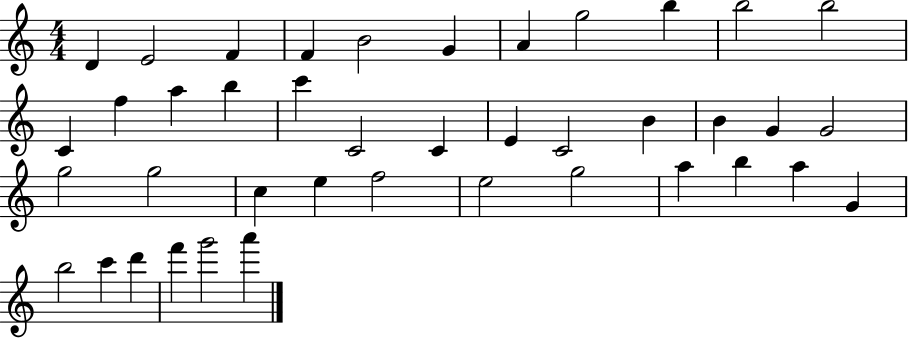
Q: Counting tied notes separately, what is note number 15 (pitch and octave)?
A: B5